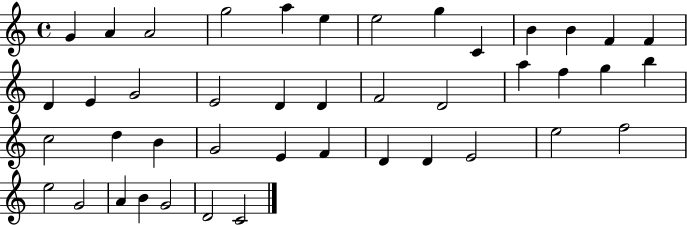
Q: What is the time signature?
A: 4/4